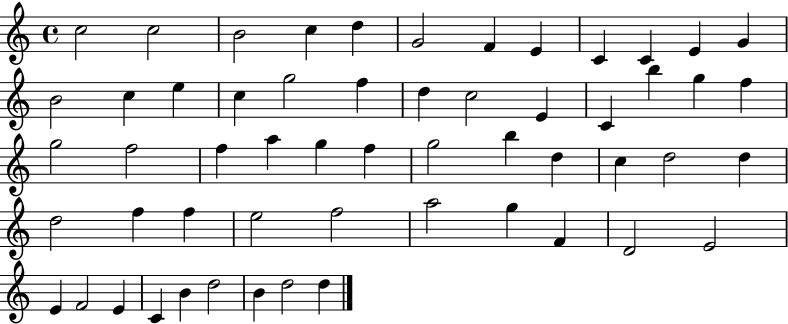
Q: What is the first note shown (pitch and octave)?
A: C5